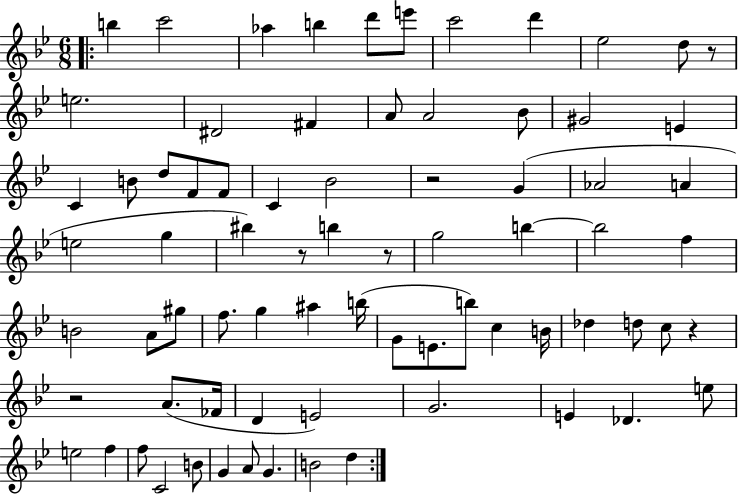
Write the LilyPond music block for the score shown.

{
  \clef treble
  \numericTimeSignature
  \time 6/8
  \key bes \major
  \repeat volta 2 { \bar ".|:" b''4 c'''2 | aes''4 b''4 d'''8 e'''8 | c'''2 d'''4 | ees''2 d''8 r8 | \break e''2. | dis'2 fis'4 | a'8 a'2 bes'8 | gis'2 e'4 | \break c'4 b'8 d''8 f'8 f'8 | c'4 bes'2 | r2 g'4( | aes'2 a'4 | \break e''2 g''4 | bis''4) r8 b''4 r8 | g''2 b''4~ | b''2 f''4 | \break b'2 a'8 gis''8 | f''8. g''4 ais''4 b''16( | g'8 e'8. b''8) c''4 b'16 | des''4 d''8 c''8 r4 | \break r2 a'8.( fes'16 | d'4 e'2) | g'2. | e'4 des'4. e''8 | \break e''2 f''4 | f''8 c'2 b'8 | g'4 a'8 g'4. | b'2 d''4 | \break }
}